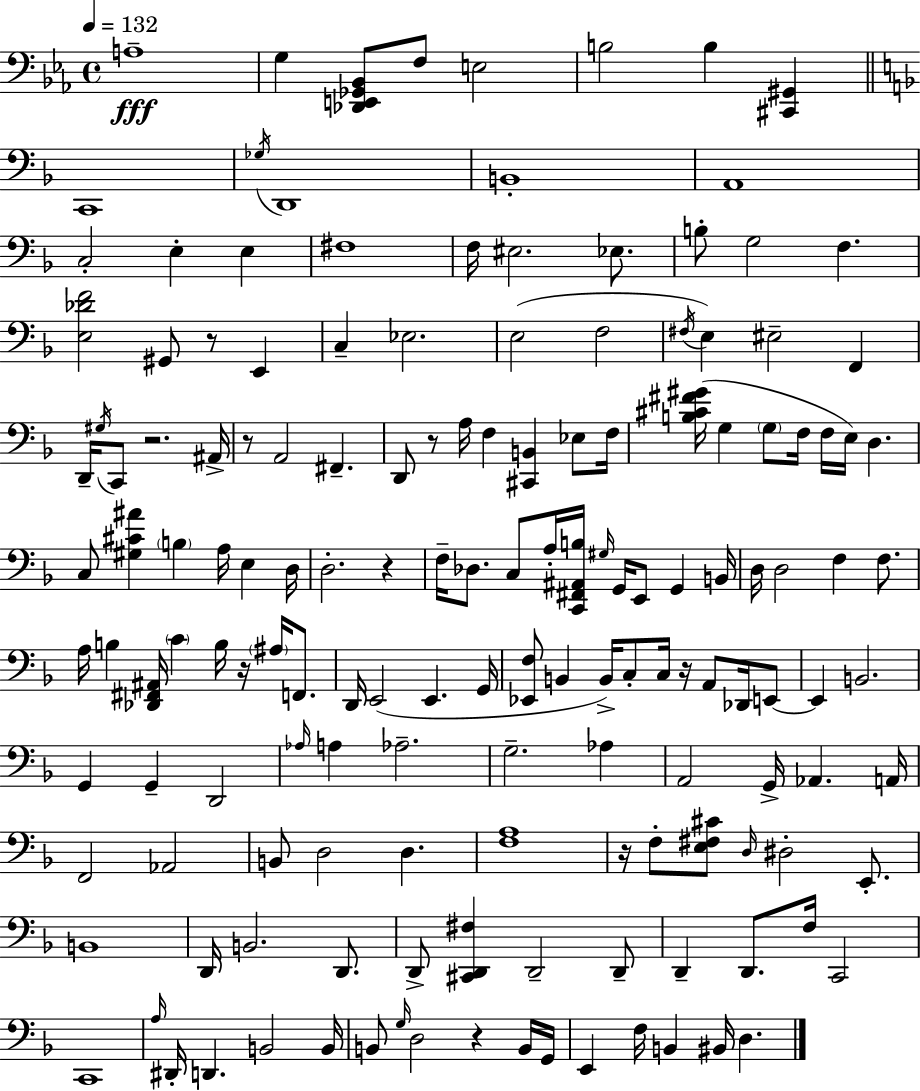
X:1
T:
M:C
L:1/8
Q:1/4=132
K:Cm clef=bass
!fff!!tenuto!=A,8 | G,2 [_D,,=E,,_G,,B,,] F, =E,4 | =B,4 =B,2 [^C,,^G,,]2 ||
K:F clef=bass
C,,8 | {/_G,/2} D,,8 | .=B,,8 | A,,8 |
.C,4 .E,2 E,2 | ^F,8 | F,/2 ^E,6 _E,3/2 | .=B, G,4 F,3 |
[E,_DF]4 ^G,, z E,,2 | !tenuto!C,2 _E,6 | (E,4 F,4 | {/^F,/2} E,2) !tenuto!^E,4 =F,,2 |
!tenuto!D,,/2 {/^G,/2} C,, z6 !accent!^A,,/2 | z A,,4 !tenuto!^F,,3 | D,, z A,/2 F,2 [^C,,=B,,]2 _E, F,/2 | ([=B,^C^F^G]/2 =G,2 =G, =F,/2 =F,/2 E,/2) D,3 |
C, [^G,^C^A]2 =B,2 =A,/2 E,2 D,/2 | .D,6 z2 | !tenuto!F,/2 _D,3/2 C, .A,/2 [C,,^F,,^A,,=B,]/2 {^G,/2} =G,,/2 E,, =G,,2 =B,,/2 | D,/2 D,4 F,2 F,3/2 |
A,/2 =B,2 [_D,,^F,,^A,,]/2 C2 =B,/2 z/2 ^A,/2 =F,,3/2 | D,,/2 (E,,4 E,,3 G,,/2 | [_E,,F,] =B,,2 !accent!=B,,/2) .C, C,/2 z/2 A,, _D,,/2 =E,,- | E,,2 =B,,6 |
G,,2 !tenuto!G,,2 D,,4 | {_A,/2} =A,2 !tenuto!_A,6 | !tenuto!G,6 _A,2 | A,,4 !accent!G,,/2 _A,,3 =A,,/2 |
F,,4 _A,,4 | =B,, D,4 D,3 | [F,A,]8 | z/2 .F, [E,^F,^C] {D,/2} .^D,4 .E,,3/2 |
=B,,8 | D,,/2 =B,,6 D,,3/2 | !accent!D,, [^C,,D,,^F,]2 !tenuto!D,,4 !tenuto!D,, | !tenuto!D,,2 D,,3/2 F,/2 C,,4 |
C,,8 | {A,/2} .^D,,/2 =D,,3 =B,,4 =B,,/2 | =B,, {G,/2} D,4 z2 =B,,/2 G,,/2 | E,,2 F,/2 =B,,2 ^B,,/2 D,3 |]